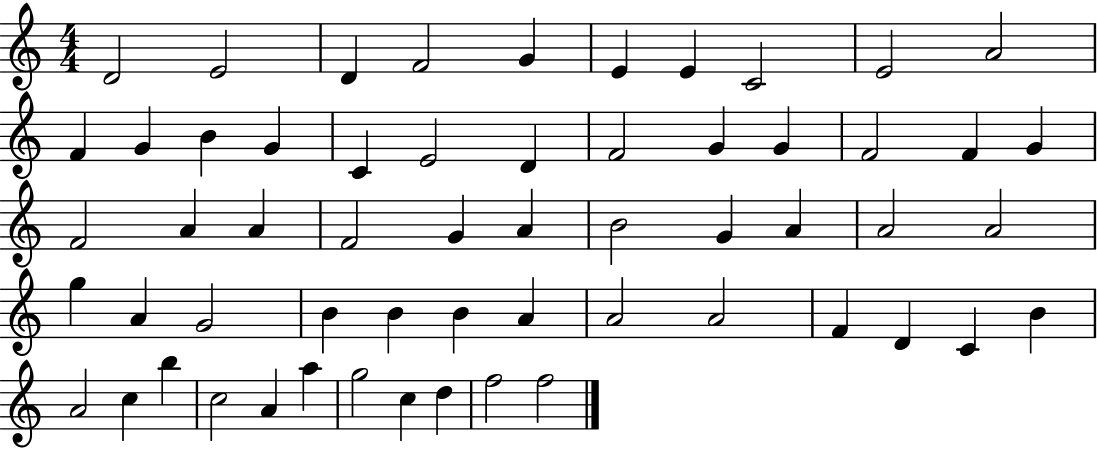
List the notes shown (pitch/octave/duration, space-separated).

D4/h E4/h D4/q F4/h G4/q E4/q E4/q C4/h E4/h A4/h F4/q G4/q B4/q G4/q C4/q E4/h D4/q F4/h G4/q G4/q F4/h F4/q G4/q F4/h A4/q A4/q F4/h G4/q A4/q B4/h G4/q A4/q A4/h A4/h G5/q A4/q G4/h B4/q B4/q B4/q A4/q A4/h A4/h F4/q D4/q C4/q B4/q A4/h C5/q B5/q C5/h A4/q A5/q G5/h C5/q D5/q F5/h F5/h